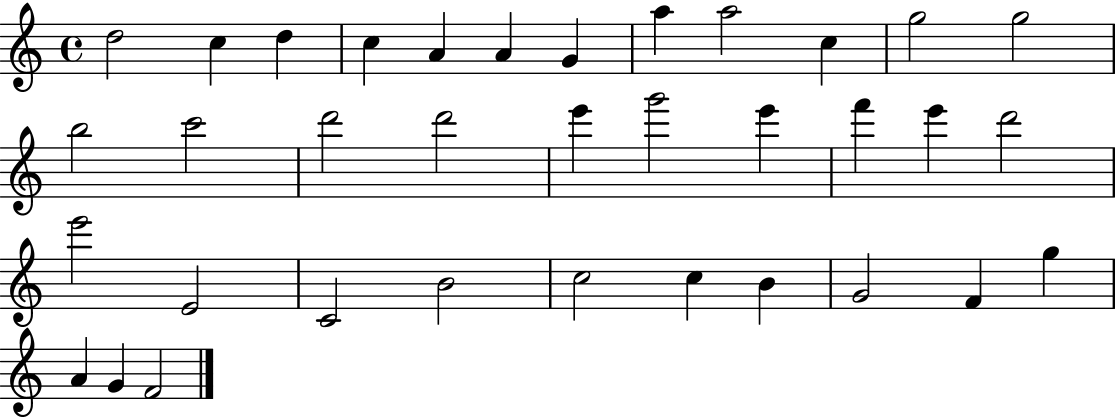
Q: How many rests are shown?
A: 0